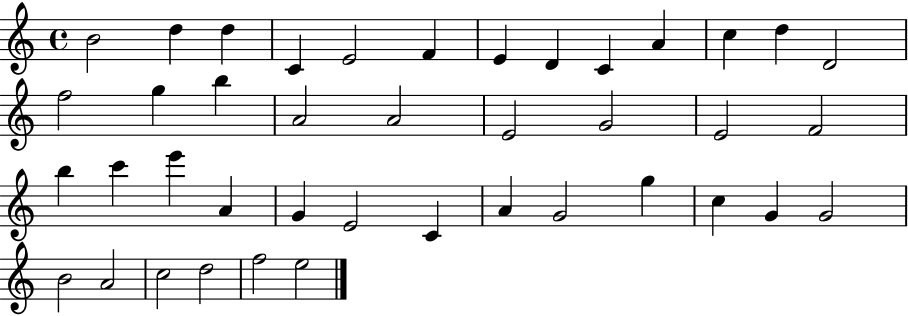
X:1
T:
M:C
L:1/8
K:C
B4 d2 d2 | C2 E4 F2 | E2 D2 C2 A2 | c2 d2 D4 |
f4 g2 b2 | A4 A4 | E4 G4 | E4 F4 |
b2 c'2 e'2 A2 | G2 E4 C2 | A2 G4 g2 | c2 G2 G4 |
B4 A4 | c4 d4 | f4 e4 |]